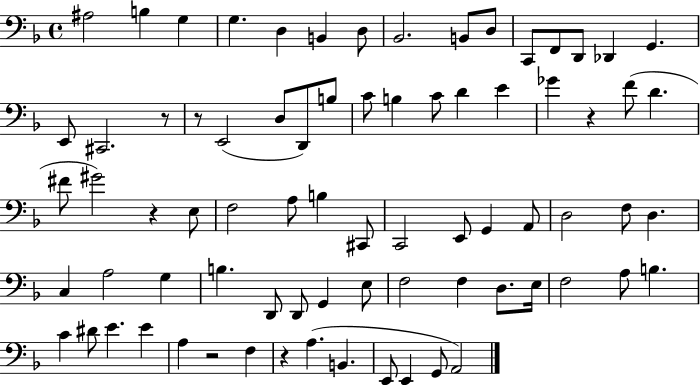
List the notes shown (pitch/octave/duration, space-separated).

A#3/h B3/q G3/q G3/q. D3/q B2/q D3/e Bb2/h. B2/e D3/e C2/e F2/e D2/e Db2/q G2/q. E2/e C#2/h. R/e R/e E2/h D3/e D2/e B3/e C4/e B3/q C4/e D4/q E4/q Gb4/q R/q F4/e D4/q. F#4/e G#4/h R/q E3/e F3/h A3/e B3/q C#2/e C2/h E2/e G2/q A2/e D3/h F3/e D3/q. C3/q A3/h G3/q B3/q. D2/e D2/e G2/q E3/e F3/h F3/q D3/e. E3/s F3/h A3/e B3/q. C4/q D#4/e E4/q. E4/q A3/q R/h F3/q R/q A3/q. B2/q. E2/e E2/q G2/e A2/h